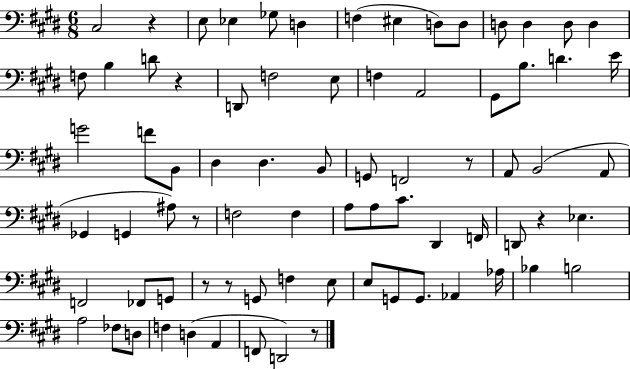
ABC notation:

X:1
T:
M:6/8
L:1/8
K:E clef=bass
C,4 z2 | E, _E,2 _G, =D,2 | (=F,2 ^E,2 =D,) =D, | =D, =D,2 =D, =D,2 |
=F, B,2 =D z2 | =D,, =F,4 E, | =F,2 A,,4 | G,, B,3/2 =D3 E/2 |
=G4 =F B,, | D,2 D,3 B,, | =G,, =F,,4 z | A,, (B,,4 A,, |
_G,,2 =G,,2 ^A,) z | =F,4 =F,2 | A, A, C3/2 D,,2 =F,,/2 | =D,, z2 _E,3 |
=F,,4 _F,, =G,, | z z =G,, =F,2 E, | E, =G,, =G,,3/2 _A,,2 _A,/2 | _B,2 =B,4 |
A,4 _F, =D, | =F,2 (=D,2 A,,2 | =F,, =D,,4) z |]